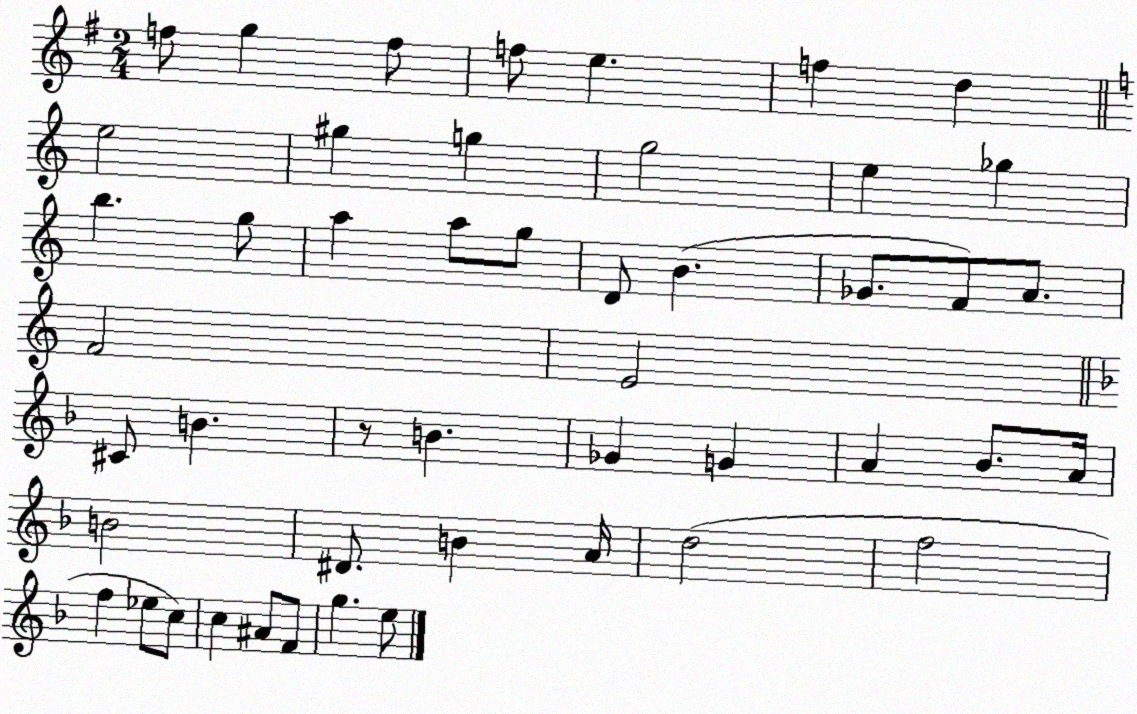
X:1
T:
M:2/4
L:1/8
K:G
=f g2 =f | =f e3 | =f2 d2 ||
K:Am
e4 | ^g2 =g2 | g4 | e2 _g2 |
b3 g | a2 a g | D (B3 | _G3/2 F) A3/2 |
F4 | E4 ||
K:F
^C =B3 | z =B3 | _G2 =G2 | A2 B3/2 A/2 |
=B4 | ^D3/2 =B2 A/2 | (d4 | f4 |
f2 _e c) | c2 ^A F | g3 e |]